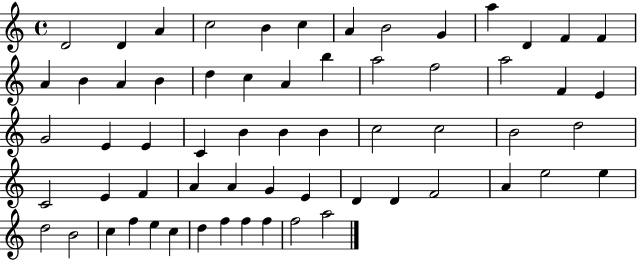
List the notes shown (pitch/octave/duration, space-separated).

D4/h D4/q A4/q C5/h B4/q C5/q A4/q B4/h G4/q A5/q D4/q F4/q F4/q A4/q B4/q A4/q B4/q D5/q C5/q A4/q B5/q A5/h F5/h A5/h F4/q E4/q G4/h E4/q E4/q C4/q B4/q B4/q B4/q C5/h C5/h B4/h D5/h C4/h E4/q F4/q A4/q A4/q G4/q E4/q D4/q D4/q F4/h A4/q E5/h E5/q D5/h B4/h C5/q F5/q E5/q C5/q D5/q F5/q F5/q F5/q F5/h A5/h